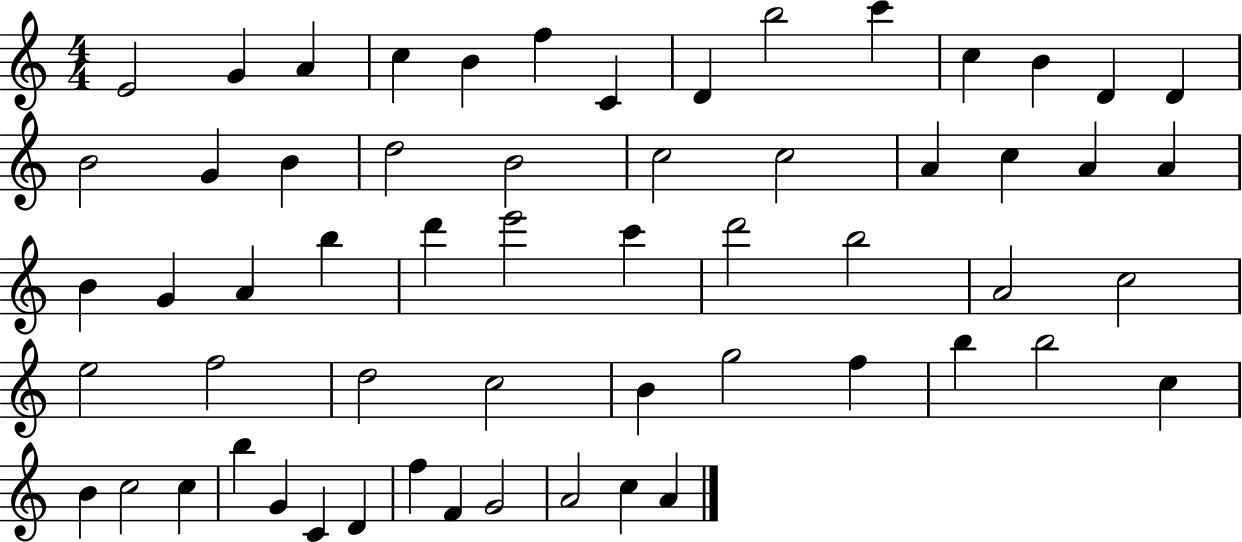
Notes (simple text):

E4/h G4/q A4/q C5/q B4/q F5/q C4/q D4/q B5/h C6/q C5/q B4/q D4/q D4/q B4/h G4/q B4/q D5/h B4/h C5/h C5/h A4/q C5/q A4/q A4/q B4/q G4/q A4/q B5/q D6/q E6/h C6/q D6/h B5/h A4/h C5/h E5/h F5/h D5/h C5/h B4/q G5/h F5/q B5/q B5/h C5/q B4/q C5/h C5/q B5/q G4/q C4/q D4/q F5/q F4/q G4/h A4/h C5/q A4/q